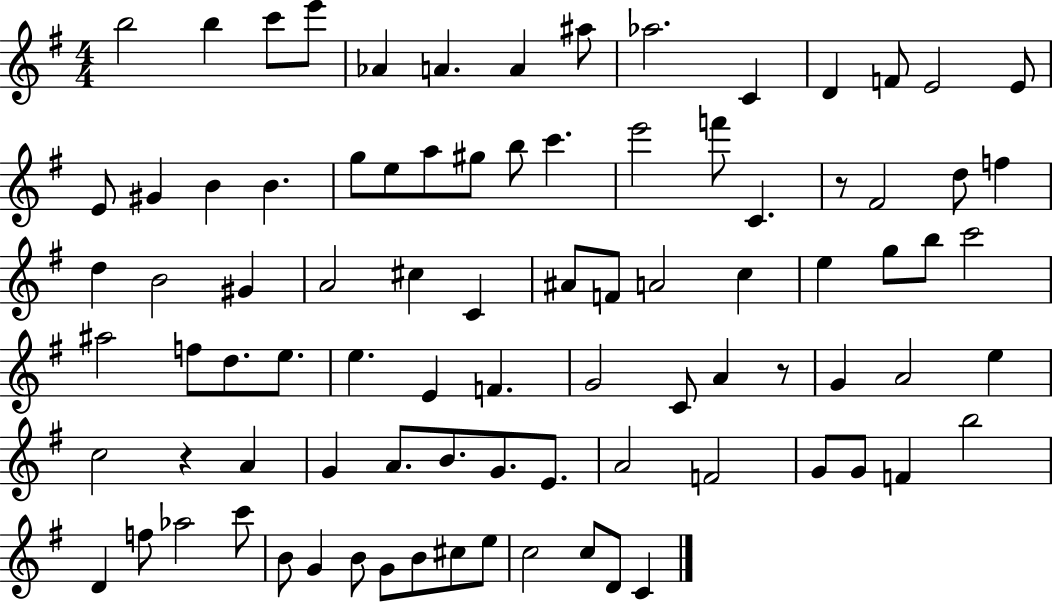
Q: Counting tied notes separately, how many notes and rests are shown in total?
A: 88